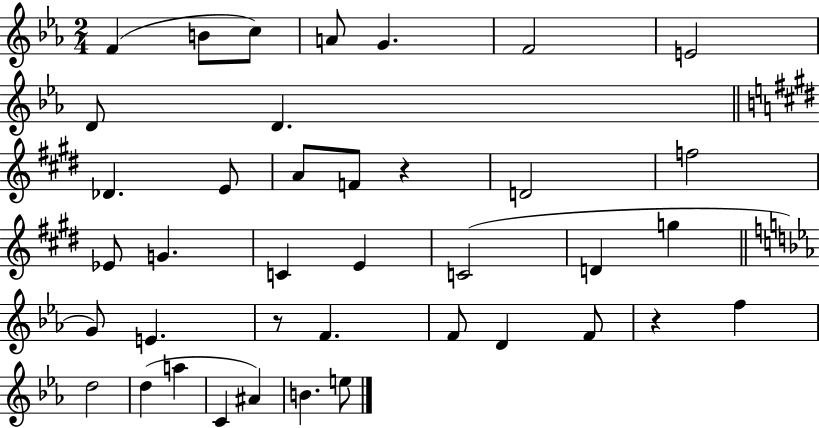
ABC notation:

X:1
T:
M:2/4
L:1/8
K:Eb
(F2 =B c) | =A G3 | F4 | =E4 |
D D3 ||
K:E
_D3 E | A =F z2 | =D4 | =f4 |
_E =G3 | =C2 E2 | (=C4 | =D2 =g2 ||
K:Eb
G) =E3 | z F3 | F D2 F | z2 f2 |
d4 | (d2 =a2 | C2 ^A2) | =B3 =e |]